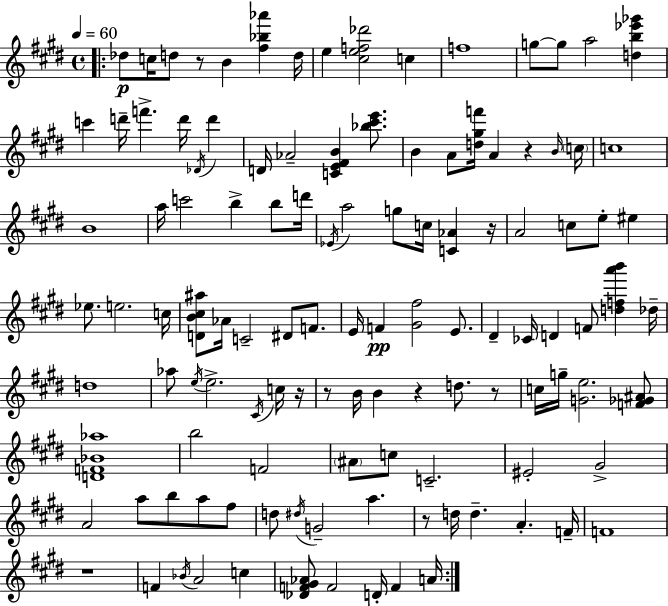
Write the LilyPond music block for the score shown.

{
  \clef treble
  \time 4/4
  \defaultTimeSignature
  \key e \major
  \tempo 4 = 60
  \repeat volta 2 { \bar ".|:" des''8\p c''16 d''8 r8 b'4 <fis'' bes'' aes'''>4 d''16 | e''4 <cis'' e'' f'' des'''>2 c''4 | f''1 | g''8~ g''8 a''2 <d'' b'' ees''' ges'''>4 | \break c'''4 d'''16-- f'''4.-> d'''16 \acciaccatura { des'16 } d'''4 | d'16 aes'2-- <c' e' fis' b'>4 <bes'' cis''' e'''>8. | b'4 a'8 <d'' gis'' f'''>16 a'4 r4 \grace { b'16 } \parenthesize c''16 | c''1 | \break b'1 | a''16 c'''2 b''4-> b''8 d'''16 | \acciaccatura { ees'16 } a''2 g''8 c''16 <c' aes'>4 r16 | a'2 c''8 e''8-. eis''4 | \break ees''8. e''2. c''16 | <d' b' cis'' ais''>8 aes'16 c'2-- dis'8 f'8. | e'16 f'4\pp <gis' fis''>2 e'8. | dis'4-- ces'16 d'4 f'8 <d'' f'' a''' b'''>4 des''16-- | \break d''1 | aes''8 \acciaccatura { e''16 } e''2.-> \acciaccatura { cis'16 } c''16 r16 | r8 b'16 b'4 r4 d''8. r8 | c''16 g''16-- <g' e''>2. <f' ges' ais'>8 | \break <d' f' bes' aes''>1 | b''2 f'2 | \parenthesize ais'8 c''8 c'2.-- | eis'2-. gis'2-> | \break a'2 a''8 b''8 a''8 fis''8 | d''8 \acciaccatura { dis''16 } g'2-- a''4. | r8 d''16 d''4.-- a'4.-. f'16-- | f'1 | \break r1 | f'4 \acciaccatura { bes'16 } a'2 c''4 | <des' f' gis' aes'>8 f'2 d'16-. f'4 a'16 | }
}